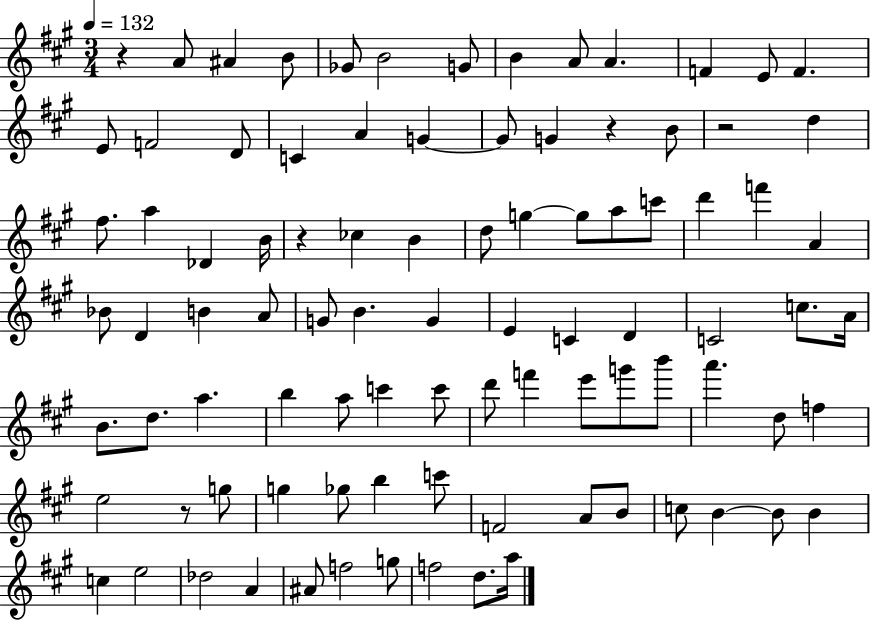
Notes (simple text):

R/q A4/e A#4/q B4/e Gb4/e B4/h G4/e B4/q A4/e A4/q. F4/q E4/e F4/q. E4/e F4/h D4/e C4/q A4/q G4/q G4/e G4/q R/q B4/e R/h D5/q F#5/e. A5/q Db4/q B4/s R/q Cb5/q B4/q D5/e G5/q G5/e A5/e C6/e D6/q F6/q A4/q Bb4/e D4/q B4/q A4/e G4/e B4/q. G4/q E4/q C4/q D4/q C4/h C5/e. A4/s B4/e. D5/e. A5/q. B5/q A5/e C6/q C6/e D6/e F6/q E6/e G6/e B6/e A6/q. D5/e F5/q E5/h R/e G5/e G5/q Gb5/e B5/q C6/e F4/h A4/e B4/e C5/e B4/q B4/e B4/q C5/q E5/h Db5/h A4/q A#4/e F5/h G5/e F5/h D5/e. A5/s